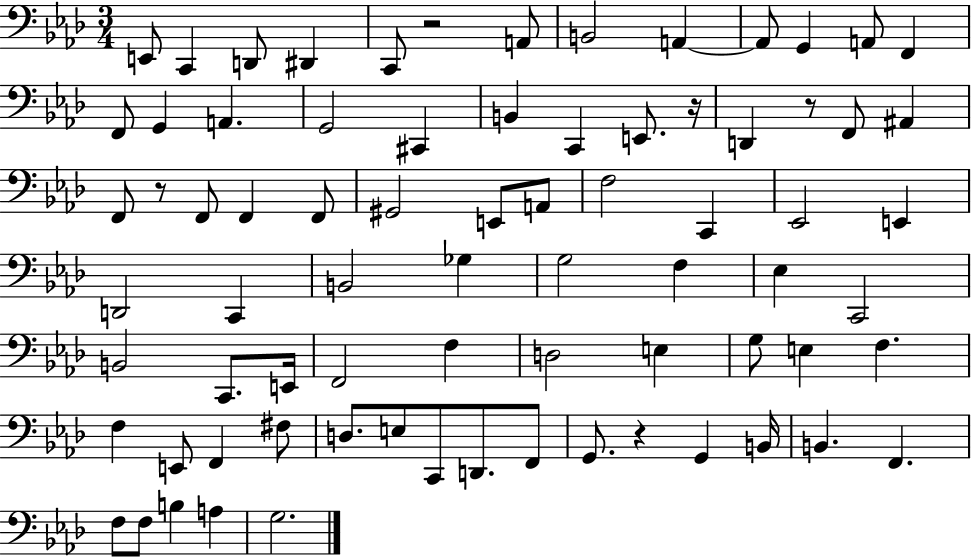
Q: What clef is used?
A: bass